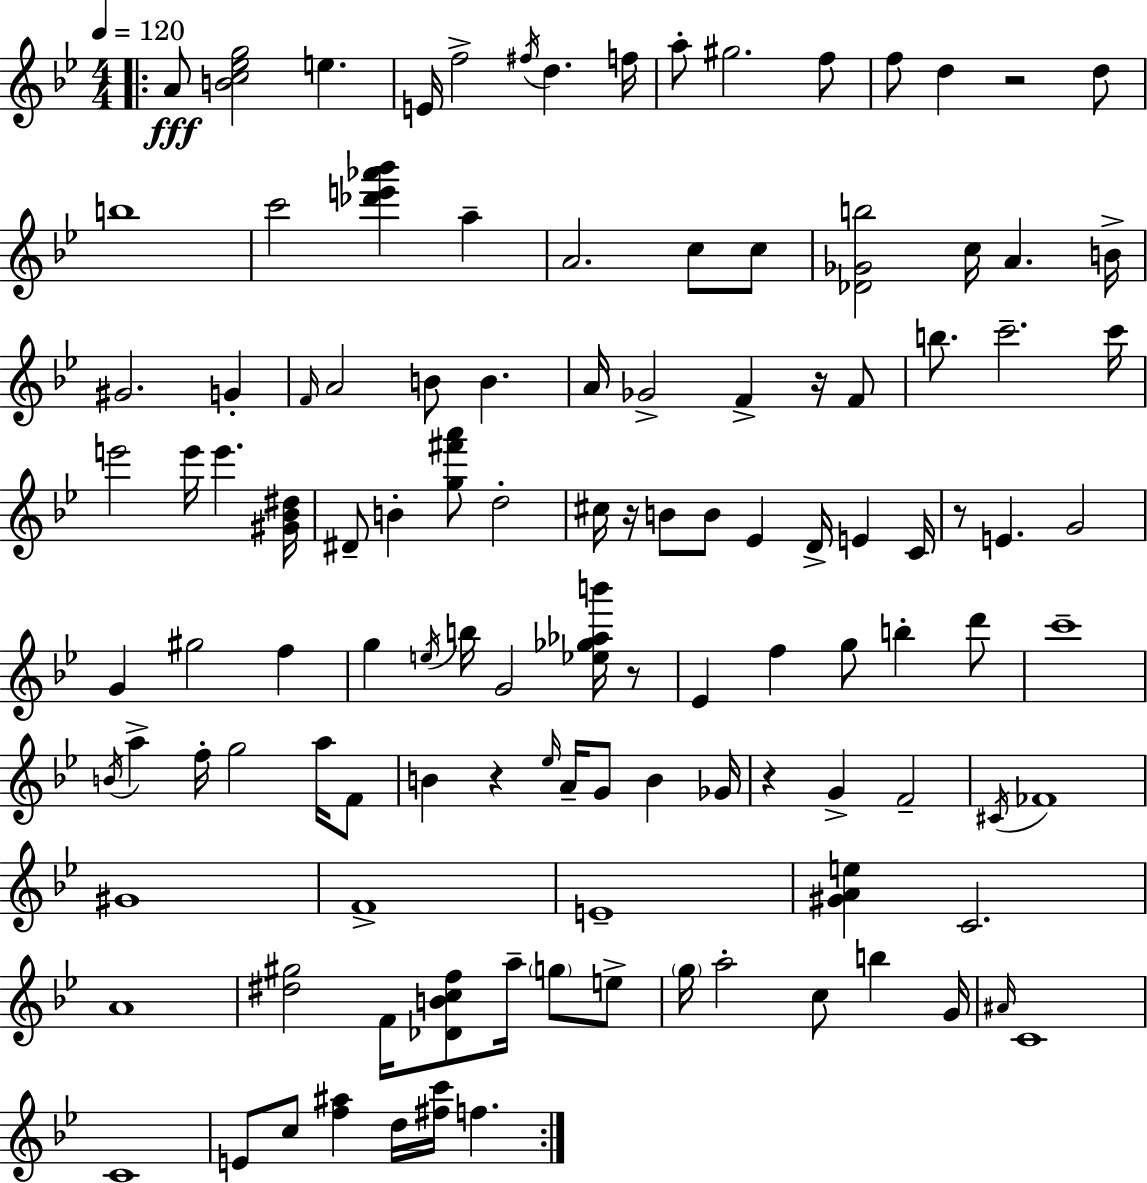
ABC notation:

X:1
T:
M:4/4
L:1/8
Q:1/4=120
K:Bb
|: !fff!A [=Bceg]4 =e3 | =E/2 !accent!f4 {/^f/2} d3 =f/2 | .a ^g6 f | f d2 z4 d |
=b8 | c'4 [_d'=e'_a'b']2 !tenuto!=a2 | A6 c c | [_D_G=b]4 c/2 A3 !accent!=B/2 |
^G6 .=G2 | {F/2} A4 =B =B3 | A/2 !accent!_G4 !accent!F2 z/2 F | =b3/2 !tenuto!c'6 c'/2 |
=e'4 =e'/2 =e'3 [^GB^d]/2 | !tenuto!^D .=B2 [g^f'a'] .=d4 | ^c/2 z/2 =B =B E2 !accent!D/2 =E2 =C/2 | z =E3 G4 |
G2 ^g4 f2 | g2 {/=e/2} =b/2 G4 [_e_g_a=b']/2 z | E2 f2 g .=b2 d' | !tenuto!c'8 |
{/=B/2} !accent!a2 .f/2 g4 a/2 F | =B2 z2 {e/2} !tenuto!A/2 G =B2 _G/2 | z2 !accent!G2 !tenuto!F4 | {/^C/2} _F8 |
^G8 | !accent!F8 | !tenuto!=E8 | [^GA=e]2 C6 |
A8 | [^d^g]4 F/2 [_D=Bcf] !tenuto!a/2 =g !accent!=e | g/2 .a4 c =b2 G/2 | {^A/2} C8 |
C8 | =E c [f^a]2 d/2 [^fc']/2 =f3 :|